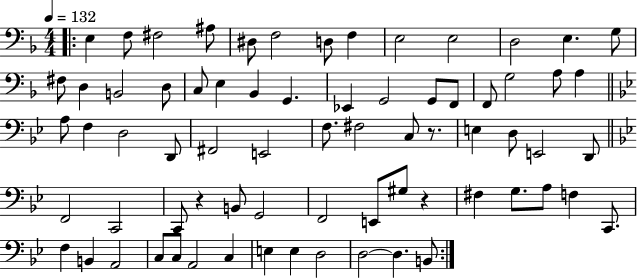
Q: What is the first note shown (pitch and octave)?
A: E3